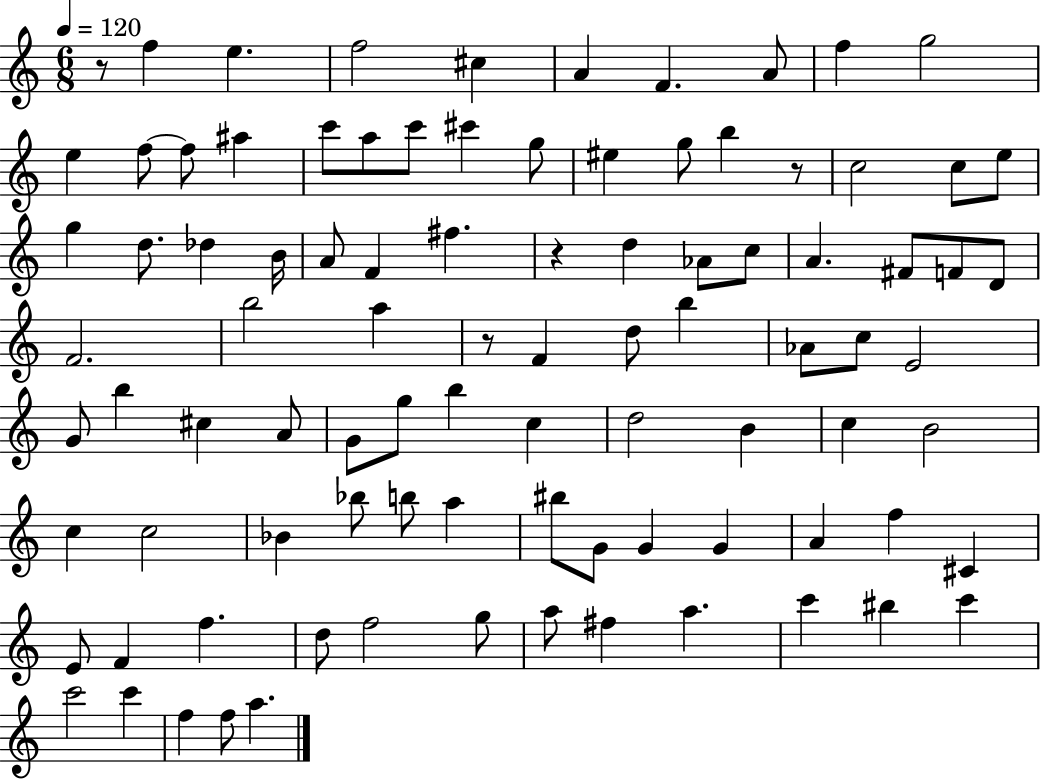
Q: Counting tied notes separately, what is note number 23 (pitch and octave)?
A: C5